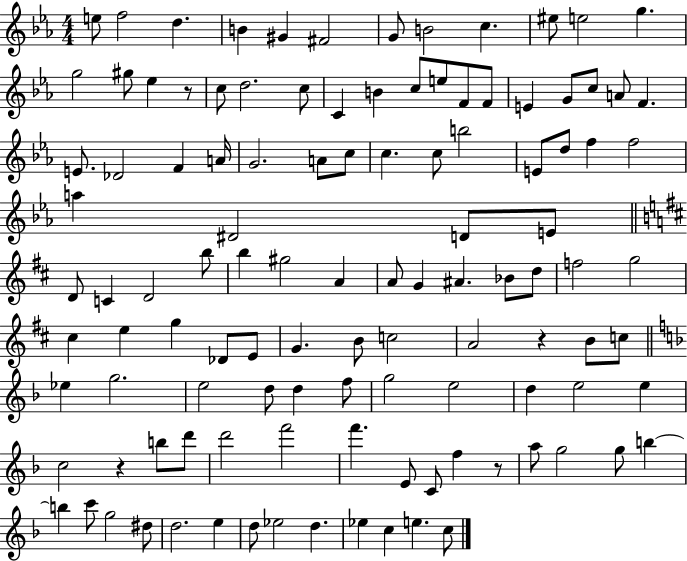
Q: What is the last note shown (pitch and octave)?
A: C5